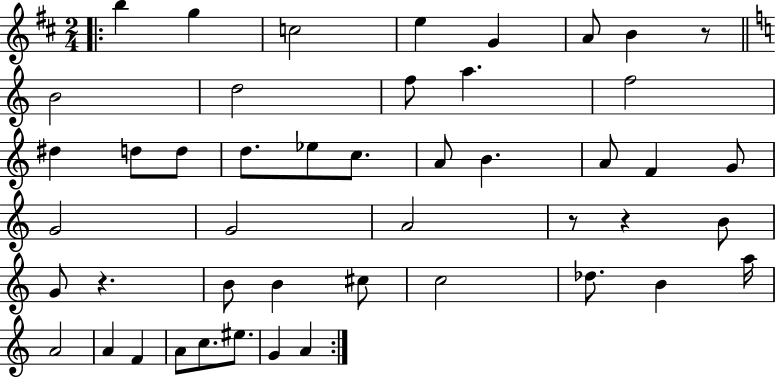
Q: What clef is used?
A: treble